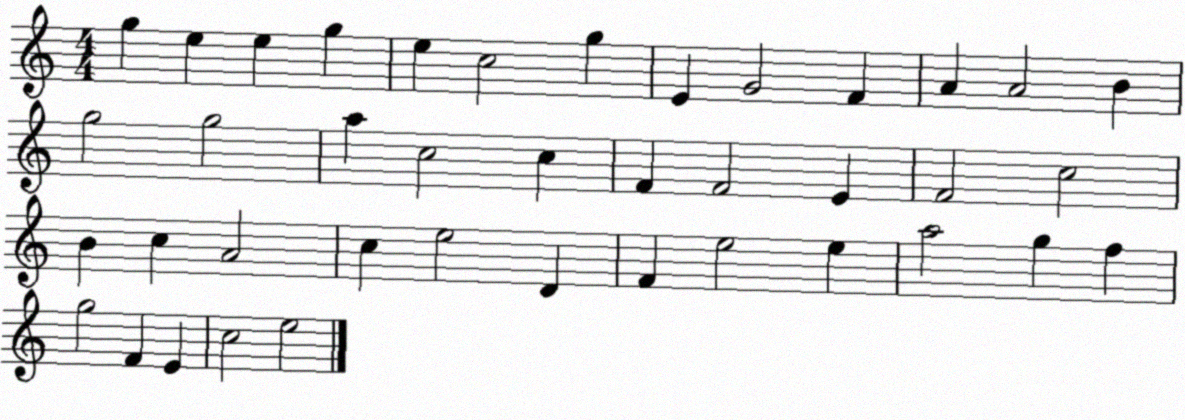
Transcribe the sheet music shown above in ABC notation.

X:1
T:
M:4/4
L:1/8
K:C
g2 e2 e2 g2 | e2 c4 g2 | E2 G4 F2 | A2 A4 B2 |
g4 g4 | a2 c4 c2 | F2 F4 E2 | F4 c4 |
B2 c2 A4 | c2 e4 D2 | F2 e4 e2 | a4 g2 f2 |
g4 F2 E2 | c4 e4 |]